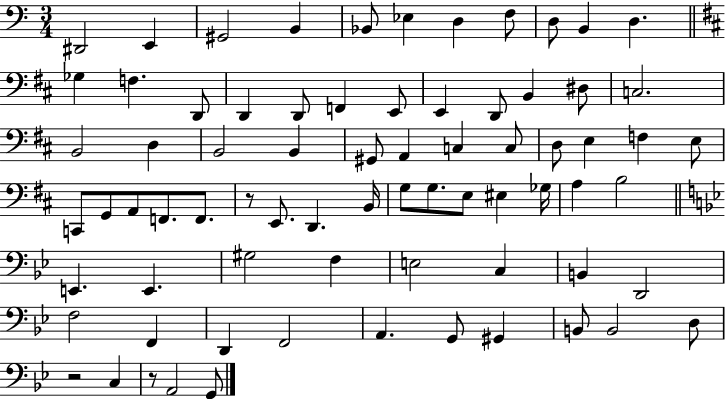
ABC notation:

X:1
T:
M:3/4
L:1/8
K:C clef=bass
^D,,4 E,,2 | ^G,,4 B,,2 | _B,, _E,2 D,2 F, | D, B,,2 D,3 ||
K:D clef=bass
_G,2 =F,3 D,, | D,,2 D,, =F,,2 E,, | E,,2 D,, B,,2 ^D, | =C,6 |
B,,4 D,2 | B,,4 B,,2 | ^G,, A,,2 =C,2 =C, | D, E,2 =F,2 E, |
=C,, G,, A,, =F,,3/2 =F,,3/2 | z E,,3/2 D,,3 B,,/2 | G, G,3/2 E, ^E,2 _G,/2 | A,2 B,4 ||
K:Gm clef=bass
=E,,3 =E,,3 | ^G,4 F,2 | =E,4 C,2 | =B,,2 D,,4 |
F,4 F,,2 | D,,2 F,,4 | A,,3 G,, ^G,,2 | =B,, =B,,4 D, |
z4 C,2 | z A,,4 G,, |]